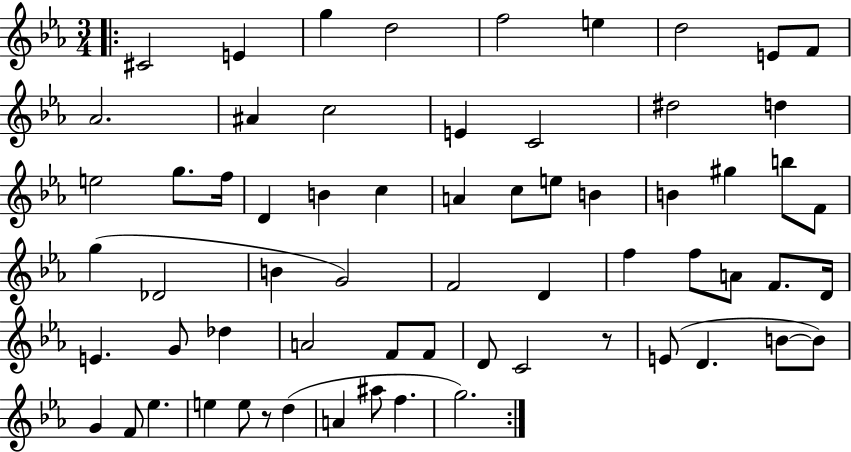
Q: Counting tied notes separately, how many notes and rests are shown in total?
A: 65